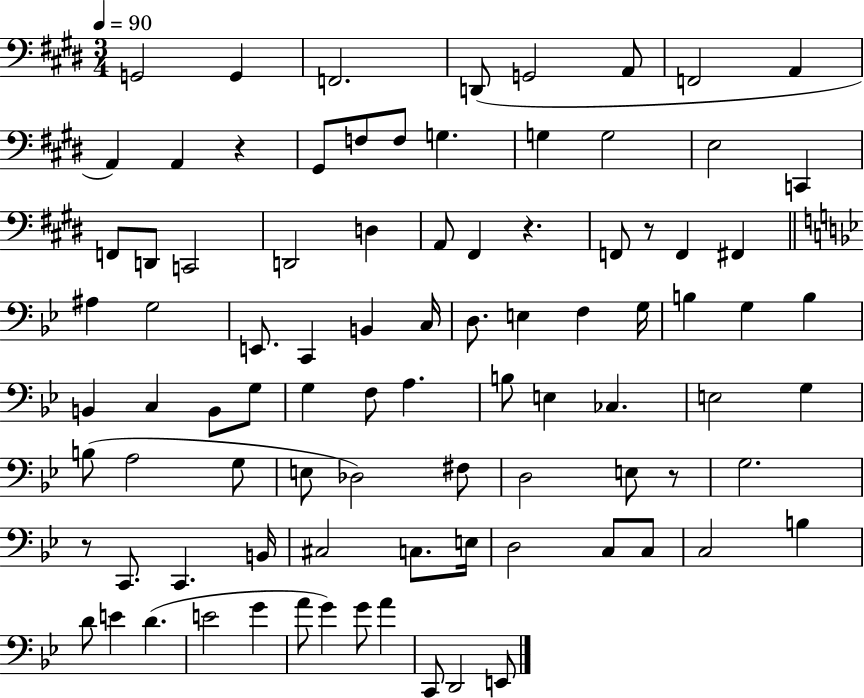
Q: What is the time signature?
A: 3/4